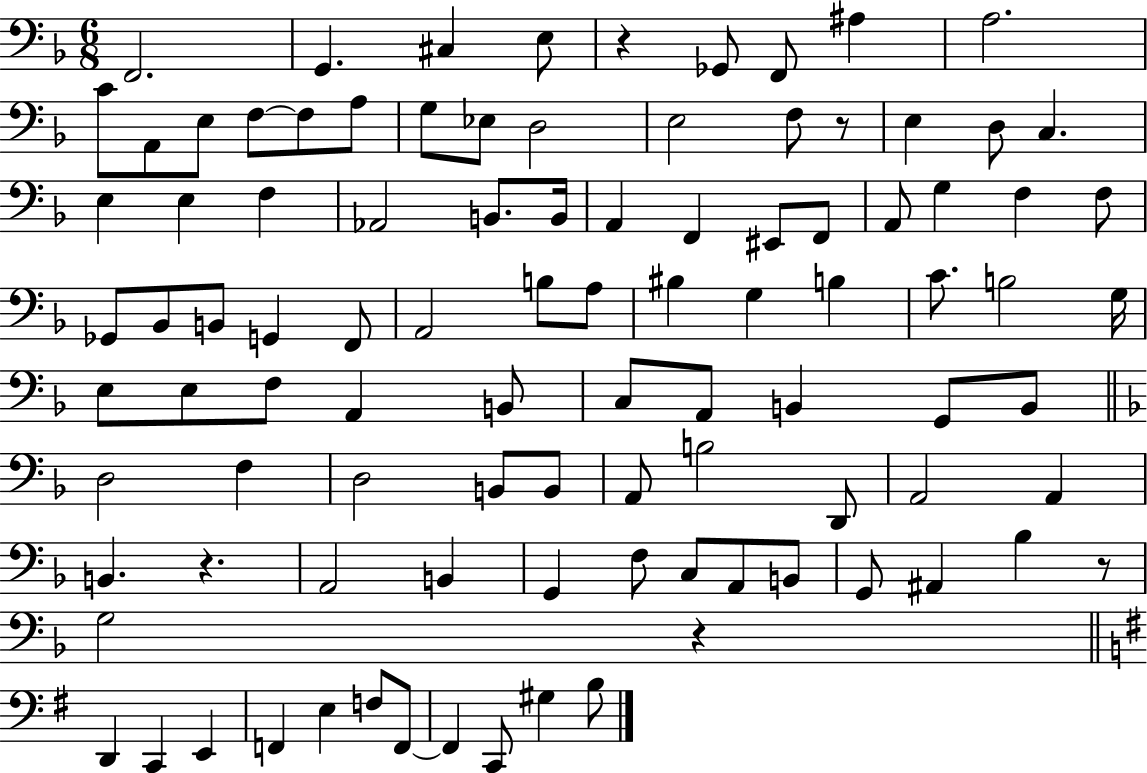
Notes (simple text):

F2/h. G2/q. C#3/q E3/e R/q Gb2/e F2/e A#3/q A3/h. C4/e A2/e E3/e F3/e F3/e A3/e G3/e Eb3/e D3/h E3/h F3/e R/e E3/q D3/e C3/q. E3/q E3/q F3/q Ab2/h B2/e. B2/s A2/q F2/q E#2/e F2/e A2/e G3/q F3/q F3/e Gb2/e Bb2/e B2/e G2/q F2/e A2/h B3/e A3/e B#3/q G3/q B3/q C4/e. B3/h G3/s E3/e E3/e F3/e A2/q B2/e C3/e A2/e B2/q G2/e B2/e D3/h F3/q D3/h B2/e B2/e A2/e B3/h D2/e A2/h A2/q B2/q. R/q. A2/h B2/q G2/q F3/e C3/e A2/e B2/e G2/e A#2/q Bb3/q R/e G3/h R/q D2/q C2/q E2/q F2/q E3/q F3/e F2/e F2/q C2/e G#3/q B3/e